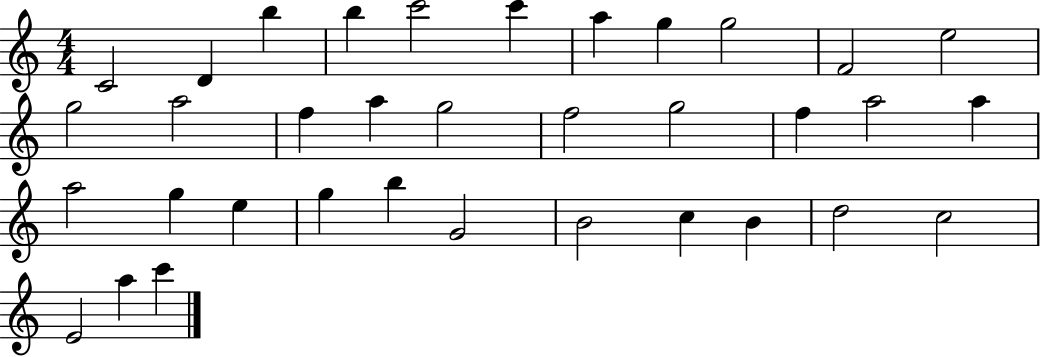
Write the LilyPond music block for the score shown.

{
  \clef treble
  \numericTimeSignature
  \time 4/4
  \key c \major
  c'2 d'4 b''4 | b''4 c'''2 c'''4 | a''4 g''4 g''2 | f'2 e''2 | \break g''2 a''2 | f''4 a''4 g''2 | f''2 g''2 | f''4 a''2 a''4 | \break a''2 g''4 e''4 | g''4 b''4 g'2 | b'2 c''4 b'4 | d''2 c''2 | \break e'2 a''4 c'''4 | \bar "|."
}